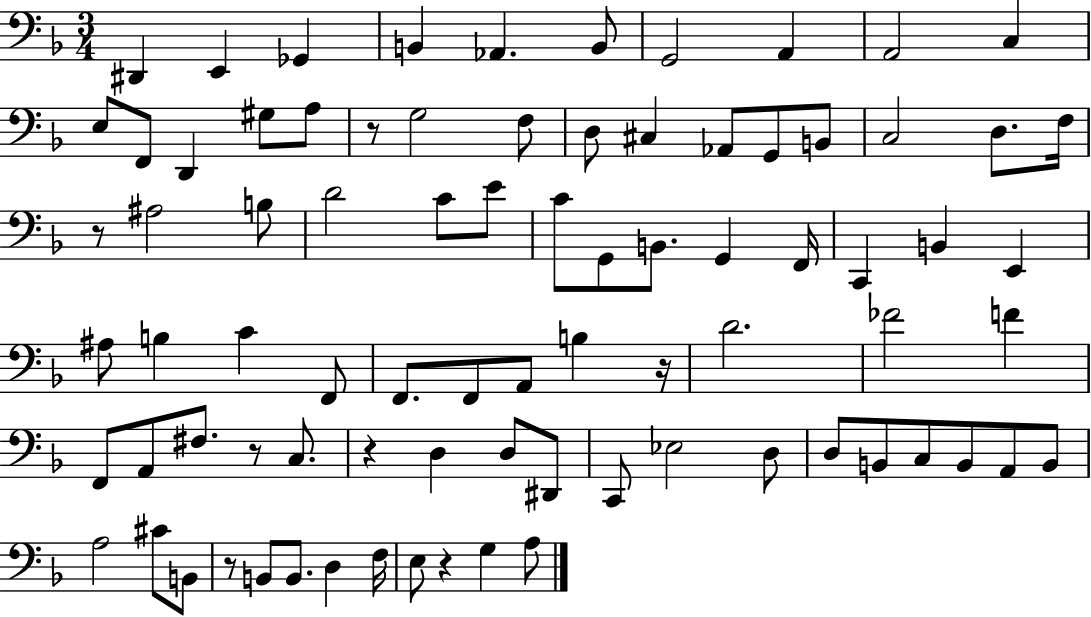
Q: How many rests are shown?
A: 7